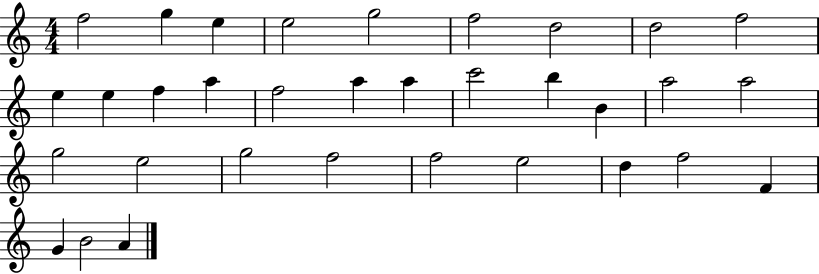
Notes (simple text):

F5/h G5/q E5/q E5/h G5/h F5/h D5/h D5/h F5/h E5/q E5/q F5/q A5/q F5/h A5/q A5/q C6/h B5/q B4/q A5/h A5/h G5/h E5/h G5/h F5/h F5/h E5/h D5/q F5/h F4/q G4/q B4/h A4/q